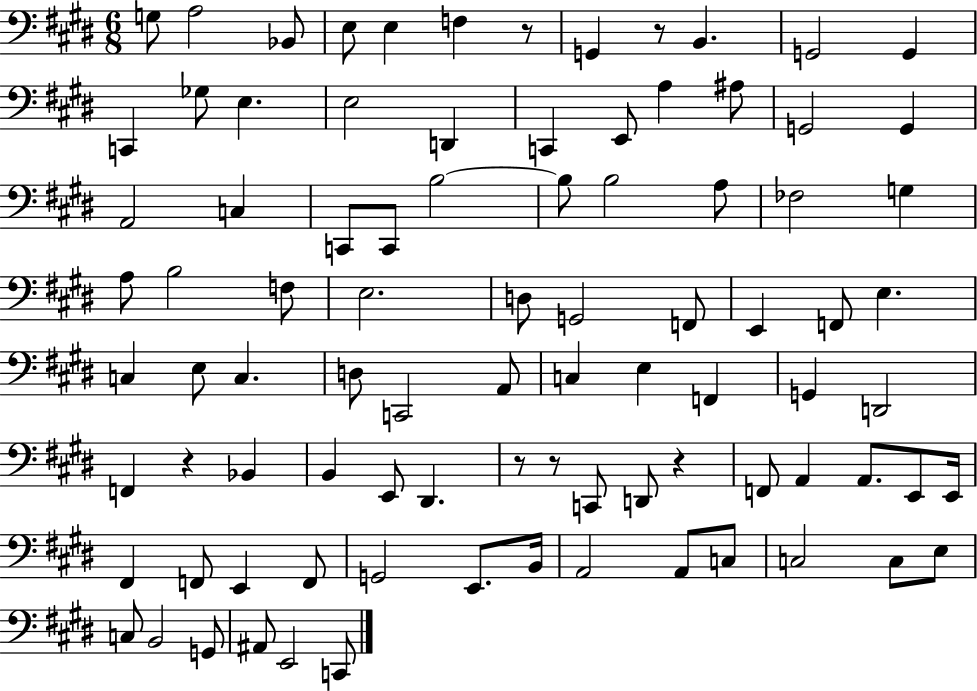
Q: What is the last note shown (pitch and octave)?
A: C2